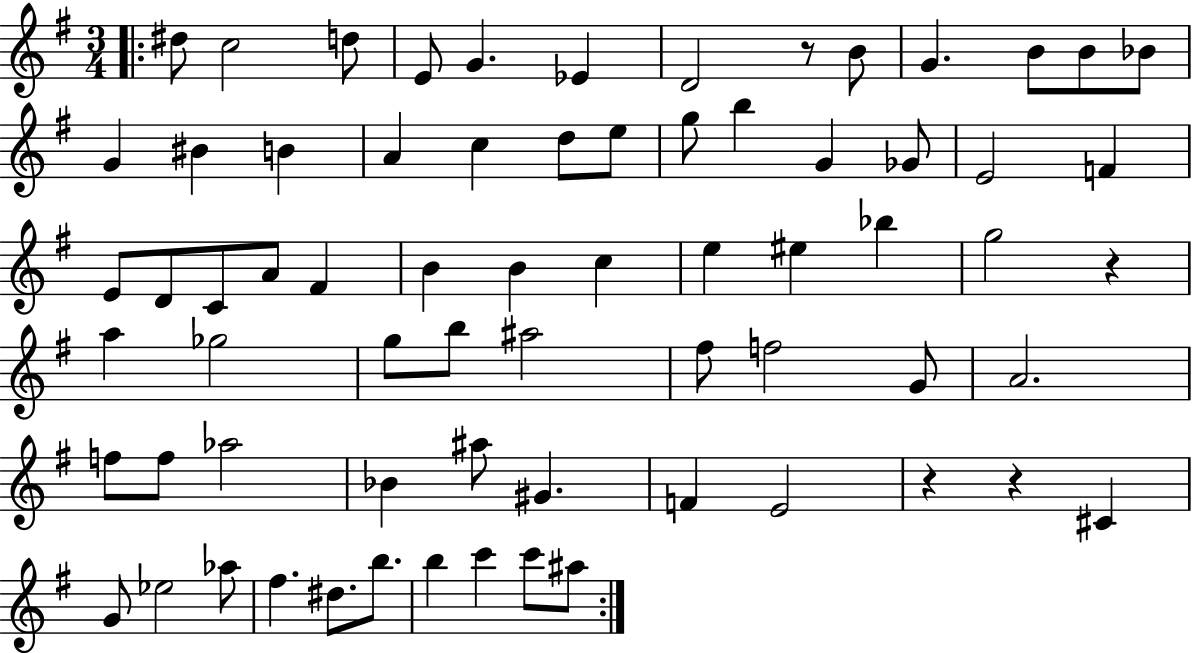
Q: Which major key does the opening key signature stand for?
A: G major